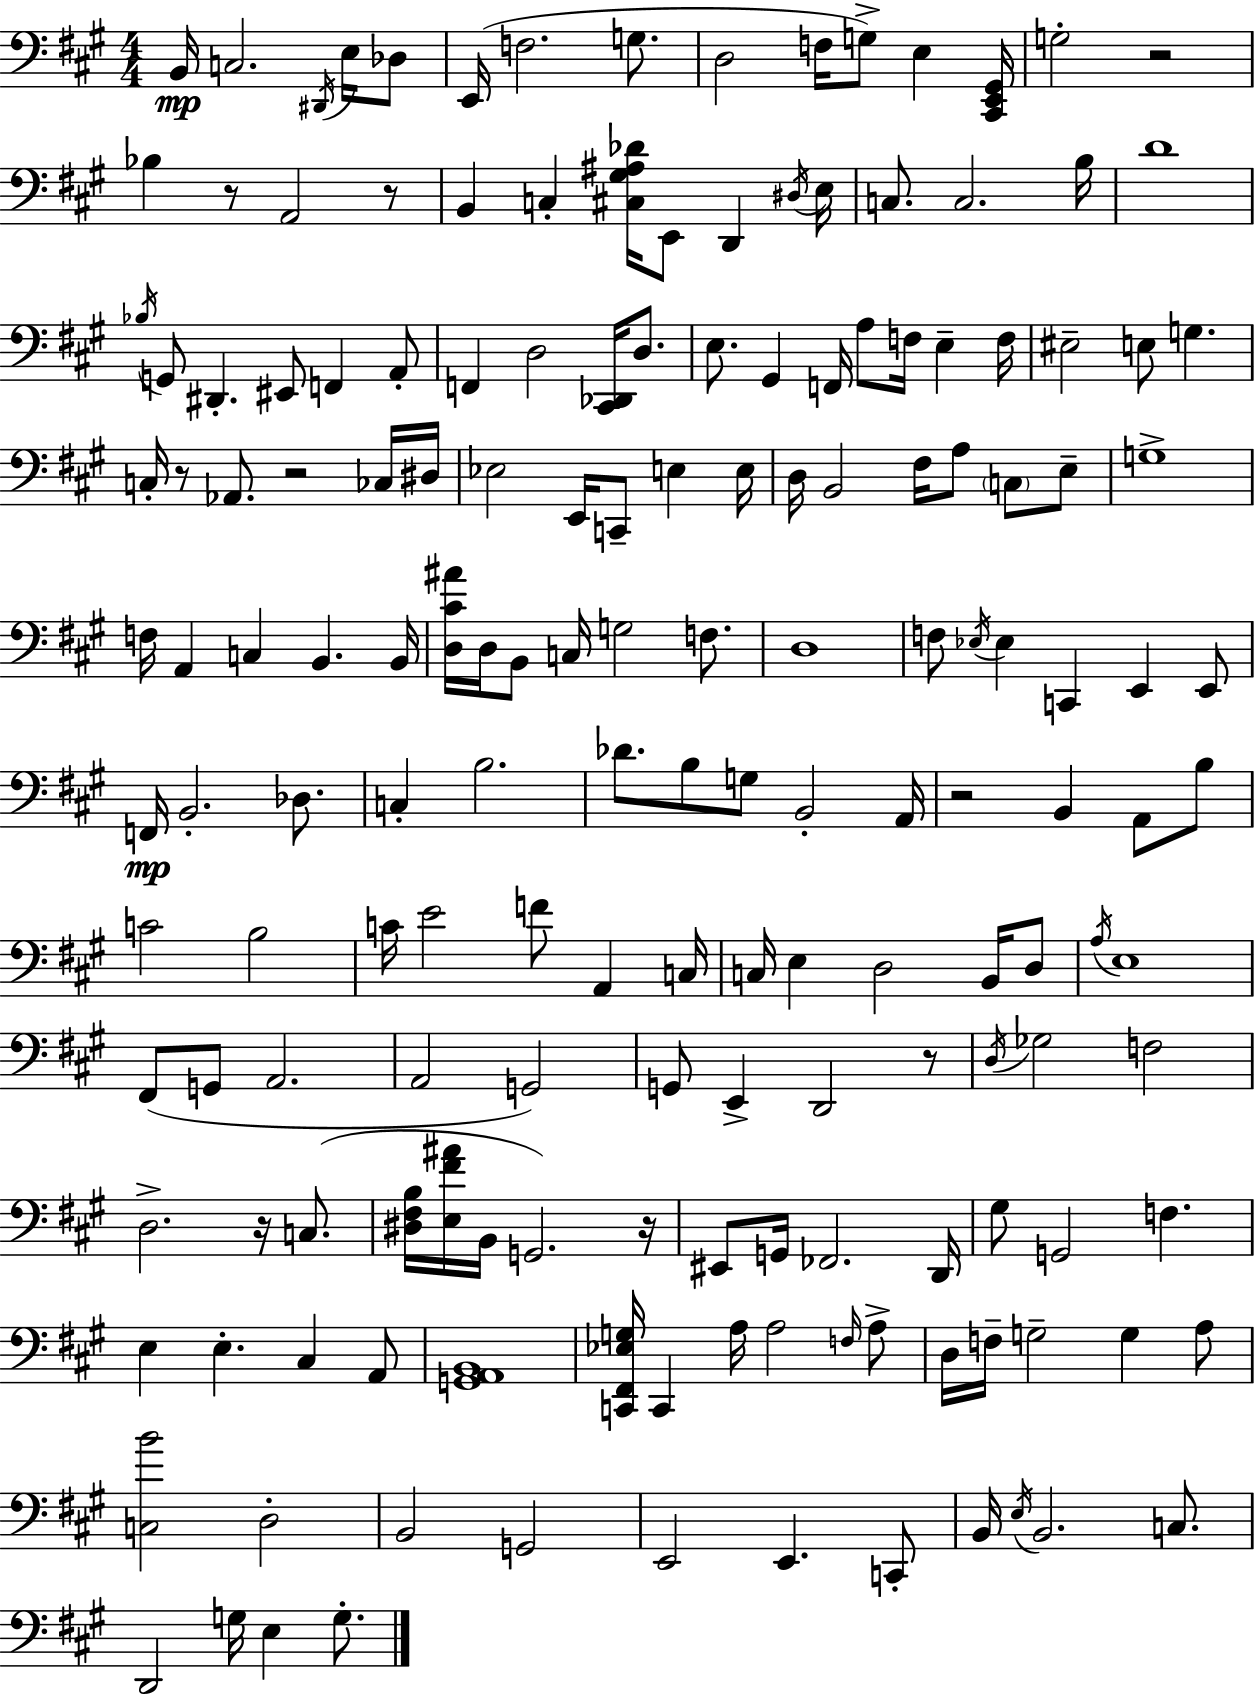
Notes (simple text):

B2/s C3/h. {D#2/s} E3/s Db3/e E2/s F3/h. G3/e. D3/h F3/s G3/e E3/q [C#2,E2,G#2]/s G3/h R/h Bb3/q R/e A2/h R/e B2/q C3/q [C#3,G#3,A#3,Db4]/s E2/e D2/q {D#3/s} E3/s C3/e. C3/h. B3/s D4/w {Bb3/s} G2/e D#2/q. E#2/e F2/q A2/e F2/q D3/h [C#2,Db2]/s D3/e. E3/e. G#2/q F2/s A3/e F3/s E3/q F3/s E#3/h E3/e G3/q. C3/s R/e Ab2/e. R/h Cb3/s D#3/s Eb3/h E2/s C2/e E3/q E3/s D3/s B2/h F#3/s A3/e C3/e E3/e G3/w F3/s A2/q C3/q B2/q. B2/s [D3,C#4,A#4]/s D3/s B2/e C3/s G3/h F3/e. D3/w F3/e {Eb3/s} Eb3/q C2/q E2/q E2/e F2/s B2/h. Db3/e. C3/q B3/h. Db4/e. B3/e G3/e B2/h A2/s R/h B2/q A2/e B3/e C4/h B3/h C4/s E4/h F4/e A2/q C3/s C3/s E3/q D3/h B2/s D3/e {A3/s} E3/w F#2/e G2/e A2/h. A2/h G2/h G2/e E2/q D2/h R/e {D3/s} Gb3/h F3/h D3/h. R/s C3/e. [D#3,F#3,B3]/s [E3,F#4,A#4]/s B2/s G2/h. R/s E#2/e G2/s Fb2/h. D2/s G#3/e G2/h F3/q. E3/q E3/q. C#3/q A2/e [G2,A2,B2]/w [C2,F#2,Eb3,G3]/s C2/q A3/s A3/h {F3/s} A3/e D3/s F3/s G3/h G3/q A3/e [C3,B4]/h D3/h B2/h G2/h E2/h E2/q. C2/e B2/s {E3/s} B2/h. C3/e. D2/h G3/s E3/q G3/e.